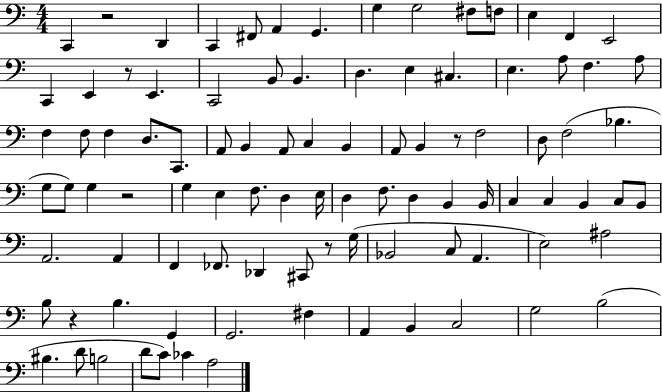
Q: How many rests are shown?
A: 6